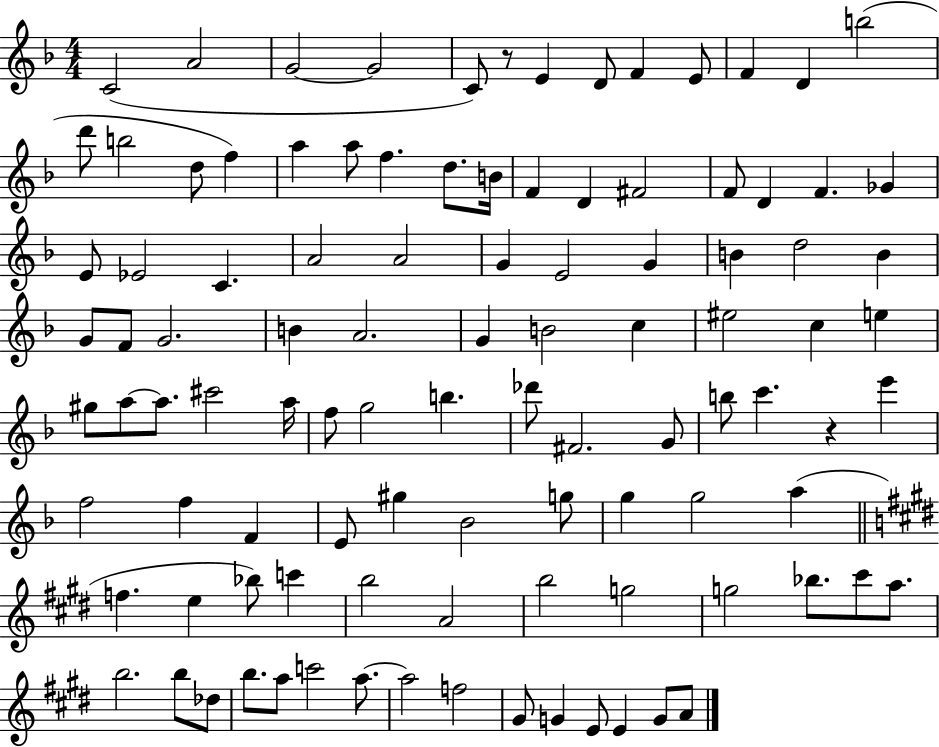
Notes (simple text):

C4/h A4/h G4/h G4/h C4/e R/e E4/q D4/e F4/q E4/e F4/q D4/q B5/h D6/e B5/h D5/e F5/q A5/q A5/e F5/q. D5/e. B4/s F4/q D4/q F#4/h F4/e D4/q F4/q. Gb4/q E4/e Eb4/h C4/q. A4/h A4/h G4/q E4/h G4/q B4/q D5/h B4/q G4/e F4/e G4/h. B4/q A4/h. G4/q B4/h C5/q E#5/h C5/q E5/q G#5/e A5/e A5/e. C#6/h A5/s F5/e G5/h B5/q. Db6/e F#4/h. G4/e B5/e C6/q. R/q E6/q F5/h F5/q F4/q E4/e G#5/q Bb4/h G5/e G5/q G5/h A5/q F5/q. E5/q Bb5/e C6/q B5/h A4/h B5/h G5/h G5/h Bb5/e. C#6/e A5/e. B5/h. B5/e Db5/e B5/e. A5/e C6/h A5/e. A5/h F5/h G#4/e G4/q E4/e E4/q G4/e A4/e